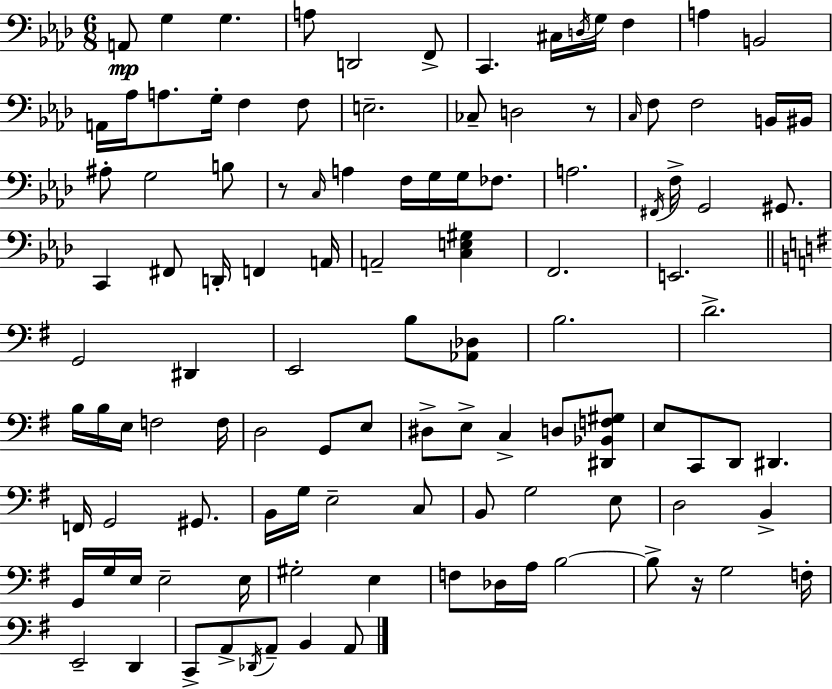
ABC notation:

X:1
T:
M:6/8
L:1/8
K:Ab clef=bass
!mp!=A,, G,2 G,3 | =A, =D,,4 !accent!F,, | C,,3 ^C,/2 {/=D,/2} G,/2 F,2 | =A,2 =B,,4 |
=A,,/2 _A,/2 =A,3/2 .G,/2 F,2 F, | !tenuto!=E,6 | !tenuto!_C, =D,4 z | {C,/2} F, F,4 =B,,/2 ^B,,/2 |
.^A, G,4 =B, | z {C,/2} =A,2 F,/2 G,/2 G,/2 _F,3/2 | =A,6 | {/^F,,/2} !accent!=F,/2 G,,4 ^G,,3/2 |
C,,2 ^F,, .=D,,/2 =F,,2 =A,,/2 | !tenuto!=A,,4 [C,=E,^G,]2 | F,,6 | =E,,6 ||
K:G clef=bass
G,,4 ^D,,2 | E,,4 B, [_A,,_D,] | B,6 | !accent!D6 |
B,/2 B,/2 E,/2 =F,4 =F,/2 | D,4 G,, E, | !accent!^D, !accent!E, !accent!C,2 =D, [^D,,_B,,=F,^G,] | E, C,, D,, ^D,,3 |
=F,,/2 G,,4 ^G,,3/2 | B,,/2 G,/2 !tenuto!E,4 C, | B,, G,4 E, | D,4 !accent!B,,2 |
G,,/2 G,/2 E,/2 !tenuto!E,4 E,/2 | .^G,4 E,2 | =F, _D,/2 A,/2 B,4- | !accent!B, z/2 G,4 .=F,/2 |
!tenuto!E,,4 D,,2 | !accent!C,, !accent!A,, {/_D,,/2} !tenuto!A,, B,,2 A,, |]